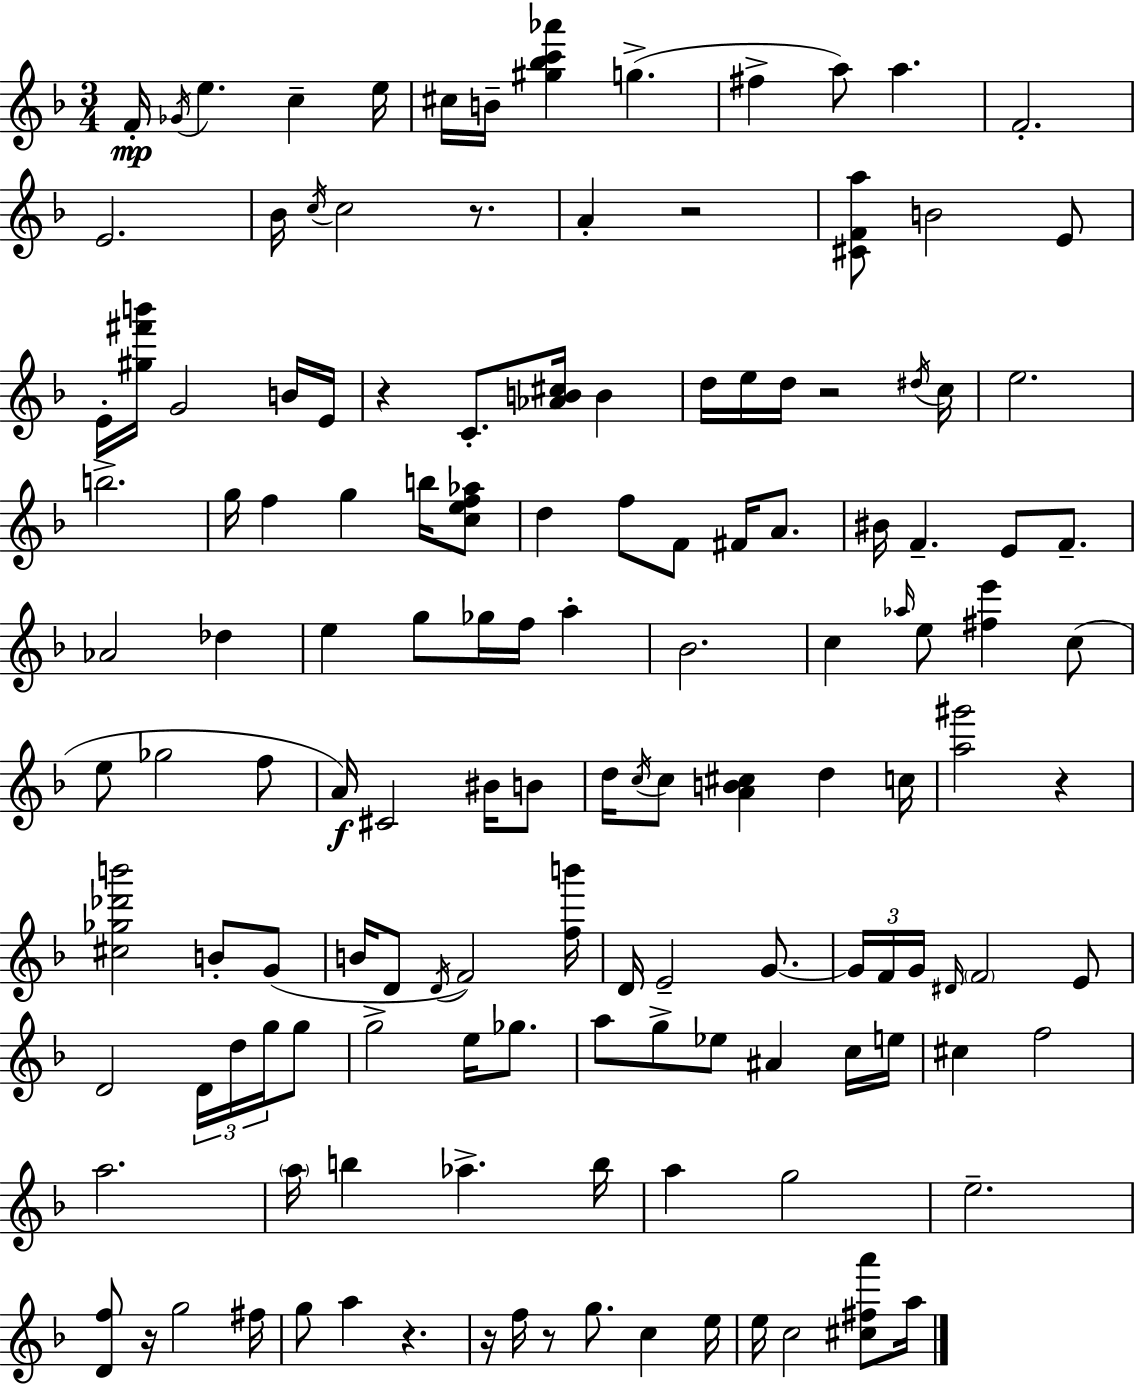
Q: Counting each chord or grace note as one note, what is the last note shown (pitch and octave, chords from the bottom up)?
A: A5